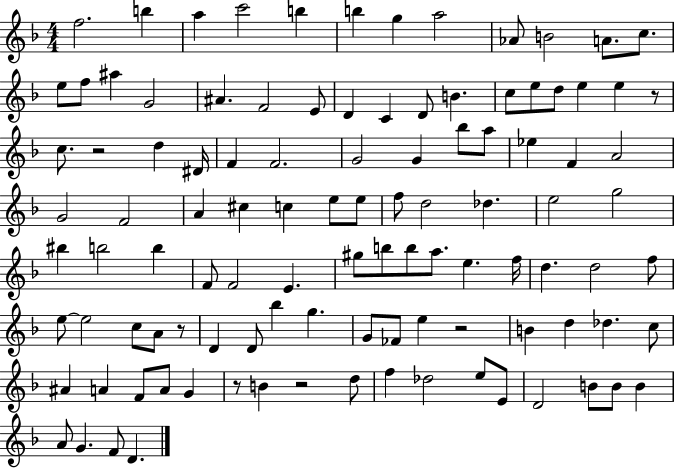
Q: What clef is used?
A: treble